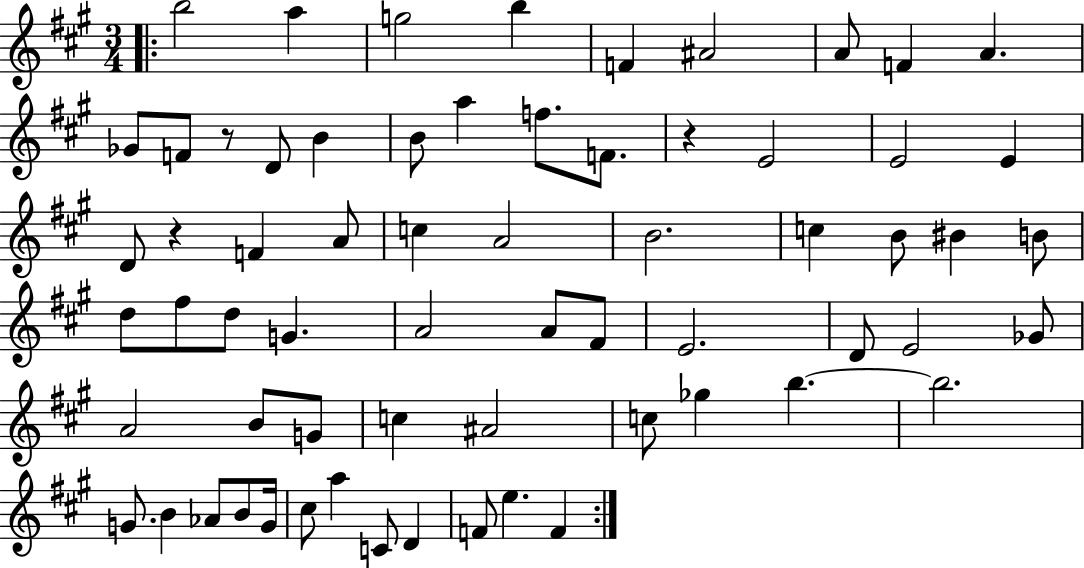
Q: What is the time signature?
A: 3/4